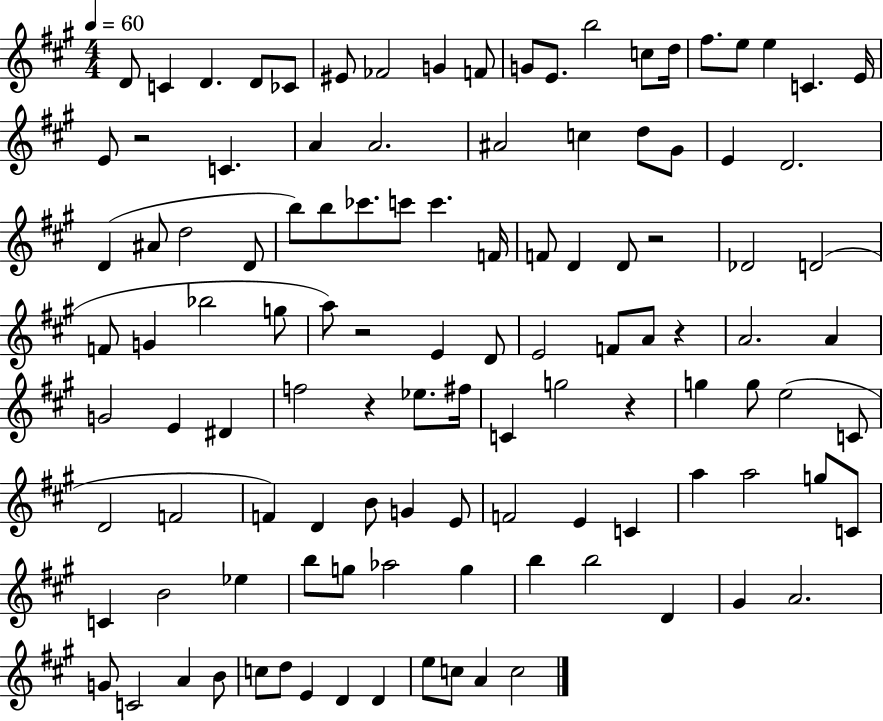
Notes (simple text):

D4/e C4/q D4/q. D4/e Cb4/e E#4/e Fb4/h G4/q F4/e G4/e E4/e. B5/h C5/e D5/s F#5/e. E5/e E5/q C4/q. E4/s E4/e R/h C4/q. A4/q A4/h. A#4/h C5/q D5/e G#4/e E4/q D4/h. D4/q A#4/e D5/h D4/e B5/e B5/e Cb6/e. C6/e C6/q. F4/s F4/e D4/q D4/e R/h Db4/h D4/h F4/e G4/q Bb5/h G5/e A5/e R/h E4/q D4/e E4/h F4/e A4/e R/q A4/h. A4/q G4/h E4/q D#4/q F5/h R/q Eb5/e. F#5/s C4/q G5/h R/q G5/q G5/e E5/h C4/e D4/h F4/h F4/q D4/q B4/e G4/q E4/e F4/h E4/q C4/q A5/q A5/h G5/e C4/e C4/q B4/h Eb5/q B5/e G5/e Ab5/h G5/q B5/q B5/h D4/q G#4/q A4/h. G4/e C4/h A4/q B4/e C5/e D5/e E4/q D4/q D4/q E5/e C5/e A4/q C5/h